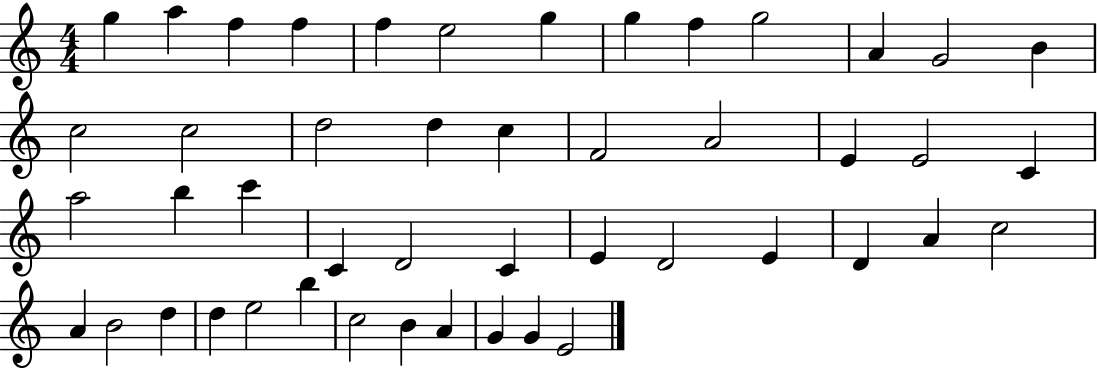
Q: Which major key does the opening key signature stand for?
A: C major